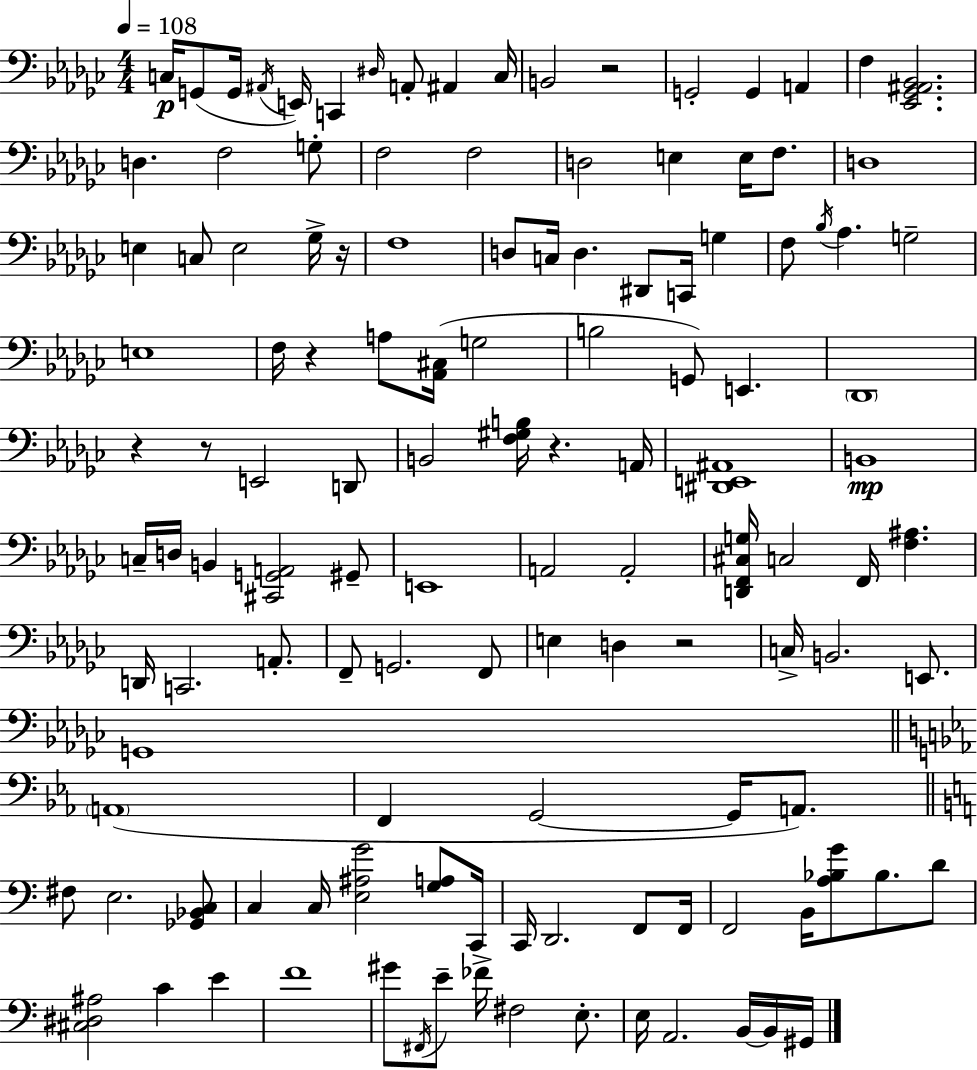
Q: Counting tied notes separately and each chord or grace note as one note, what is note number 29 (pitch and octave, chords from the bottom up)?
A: E3